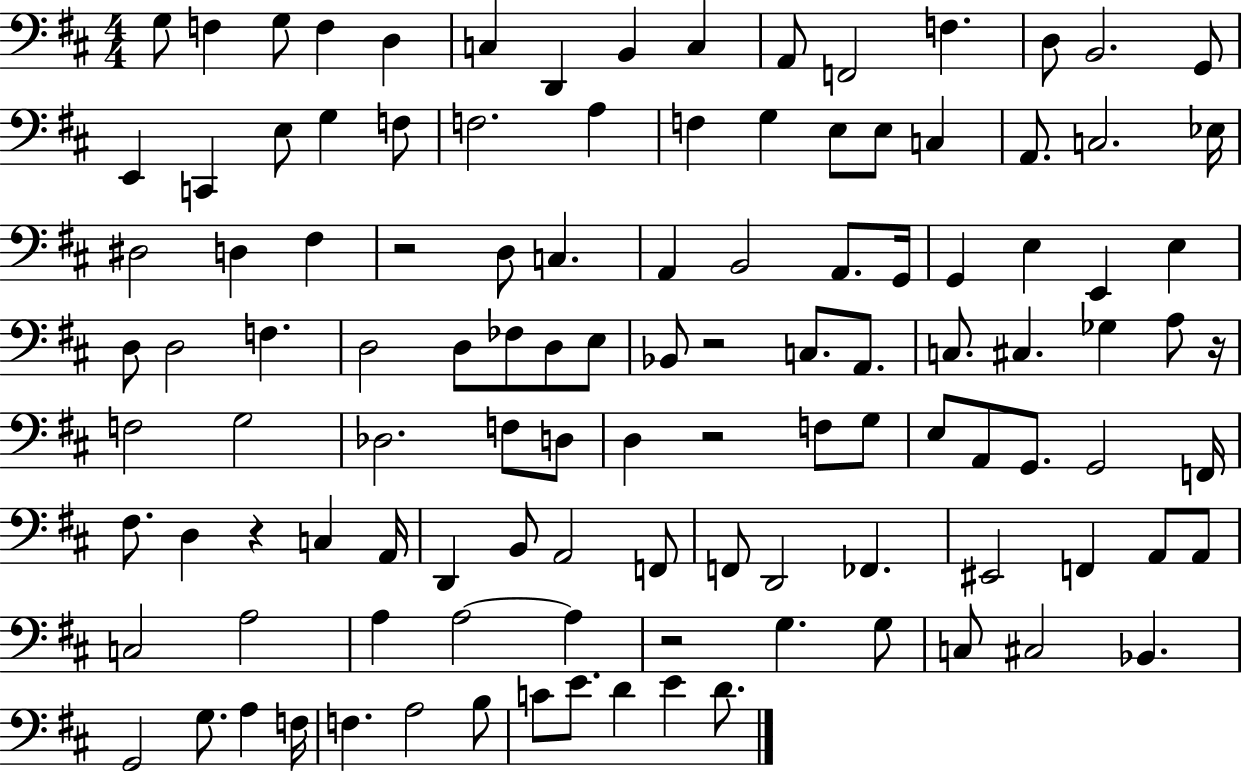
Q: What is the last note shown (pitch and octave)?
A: D4